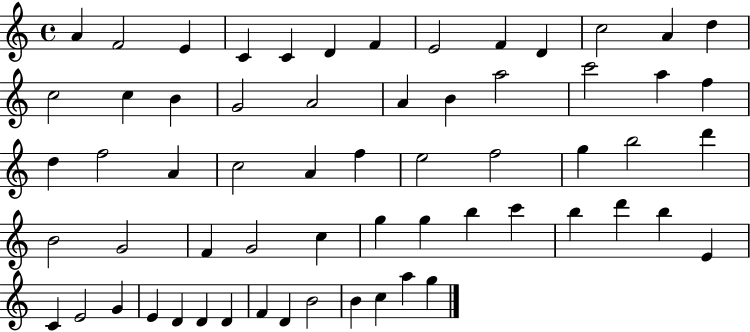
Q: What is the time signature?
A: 4/4